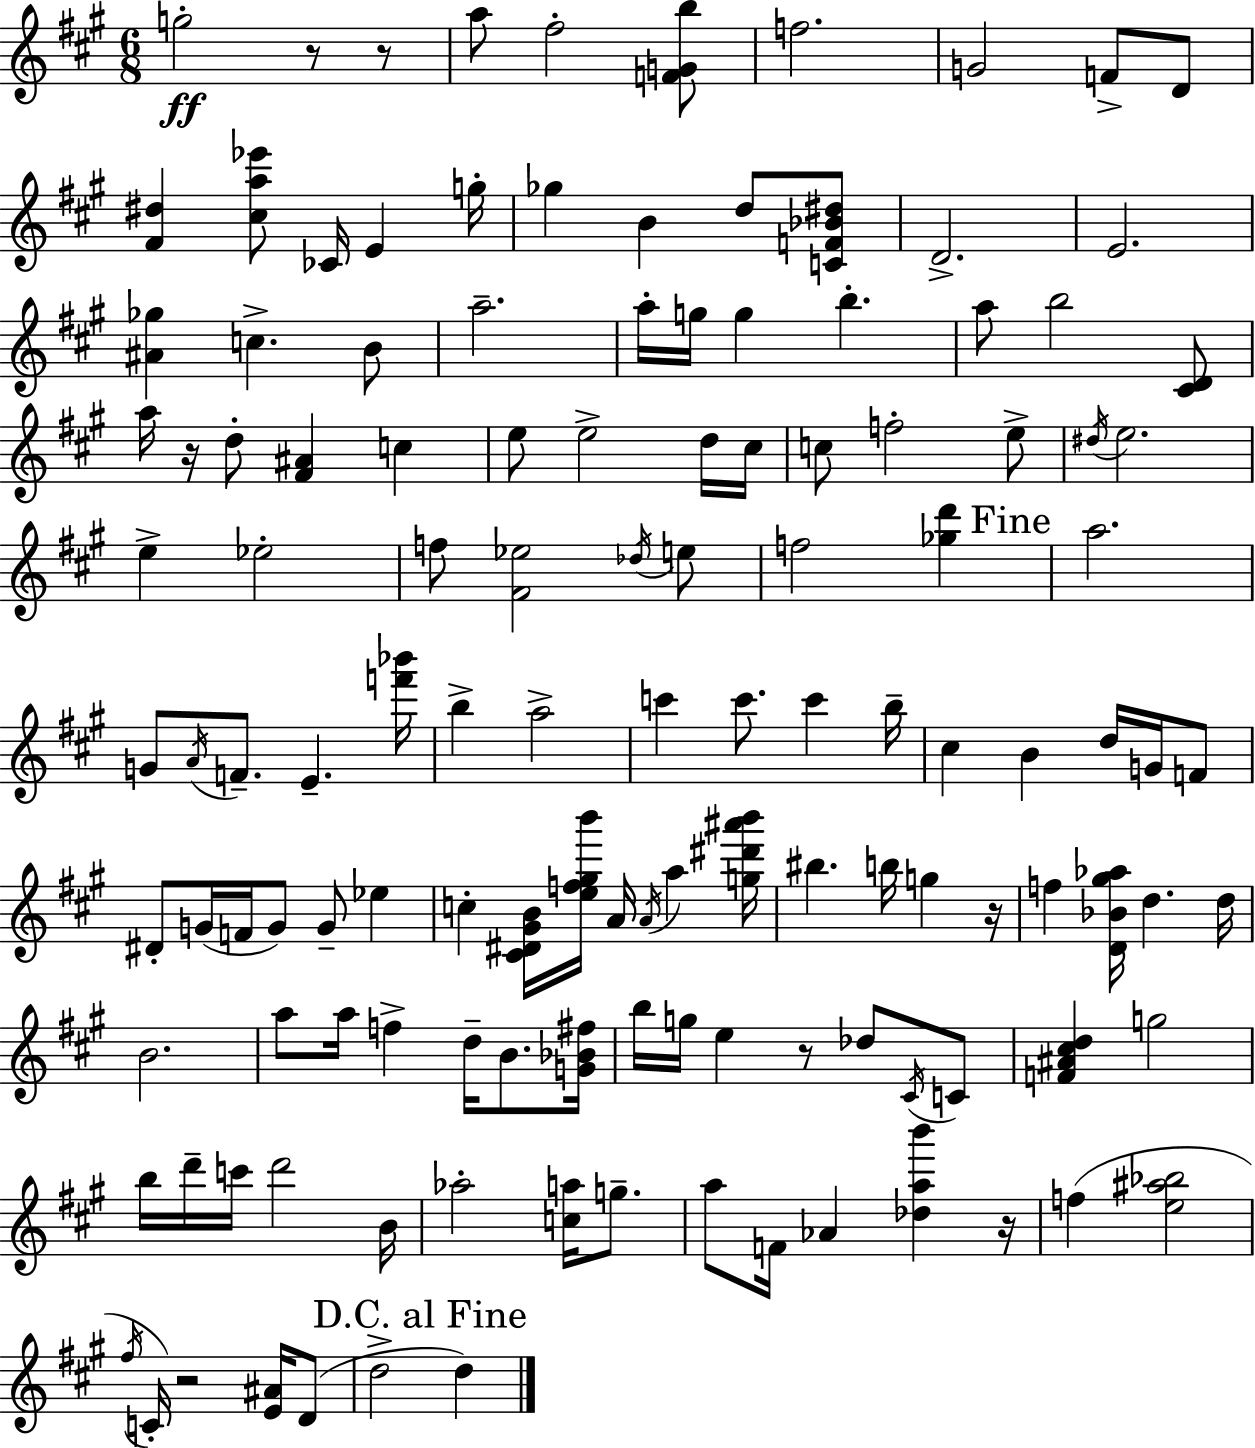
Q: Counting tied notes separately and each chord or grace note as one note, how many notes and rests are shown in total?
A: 130